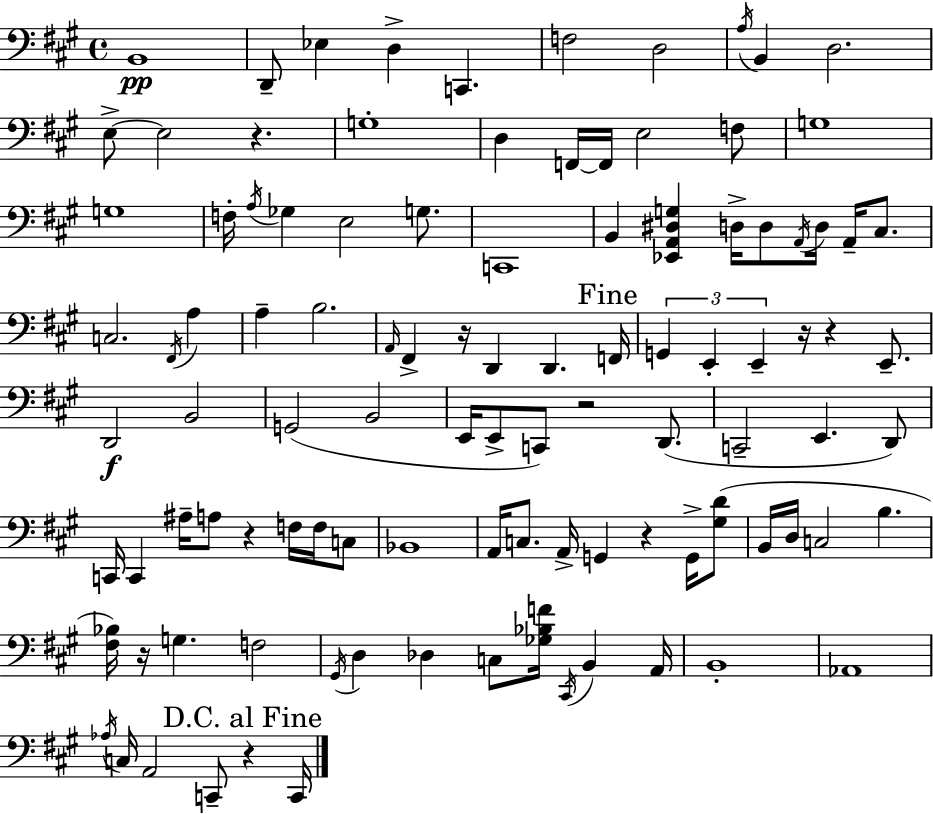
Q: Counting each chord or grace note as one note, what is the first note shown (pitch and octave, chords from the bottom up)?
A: B2